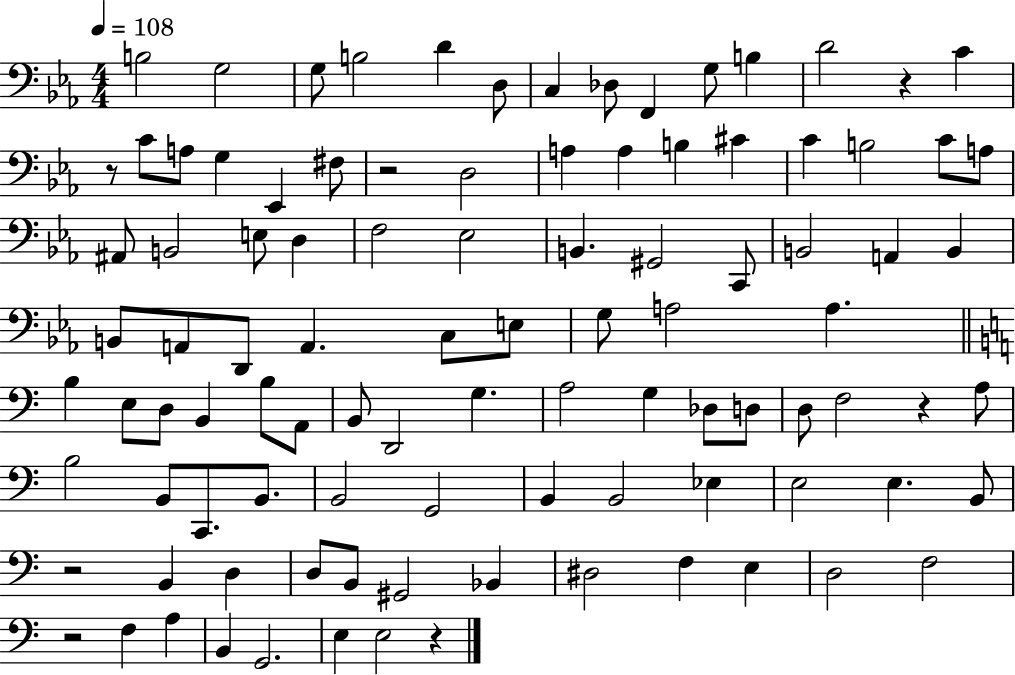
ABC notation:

X:1
T:
M:4/4
L:1/8
Q:1/4=108
K:Eb clef=bass
=B,4 G,4 | G, =B,4 D2 D, | C,2 _D, F,,2 G, =B,2 | D4 z2 C2 |
z C =A, G,2 E,,2 ^F, | z4 D,4 | =A,2 =A,2 =B,2 ^C2 | C2 =B,4 C =A, |
^A,, =B,,4 =E, D,2 | F,4 E,4 | =B,,3 ^G,,4 C,, | =B,,4 =A,,2 =B,,2 |
=B,, =A,, D,, =A,,3 C, =E, | G, =A,4 =A,3 ||
K:C clef=bass
B,2 E, D, B,,2 B, A,, | B,, D,,4 G,3 | A,4 G,2 _D, =D, | D, F,4 z2 A, |
B,4 B,, C,,3/2 B,,3/2 | B,,4 G,,4 | B,,2 B,,4 _E,2 | E,4 E,3 B,, |
z4 B,,2 D,2 | D, B,, ^G,,4 _B,,2 | ^D,4 F,2 E,2 | D,4 F,4 |
z4 F,2 A,2 | B,,2 G,,6 | E,2 E,4 z2 |]